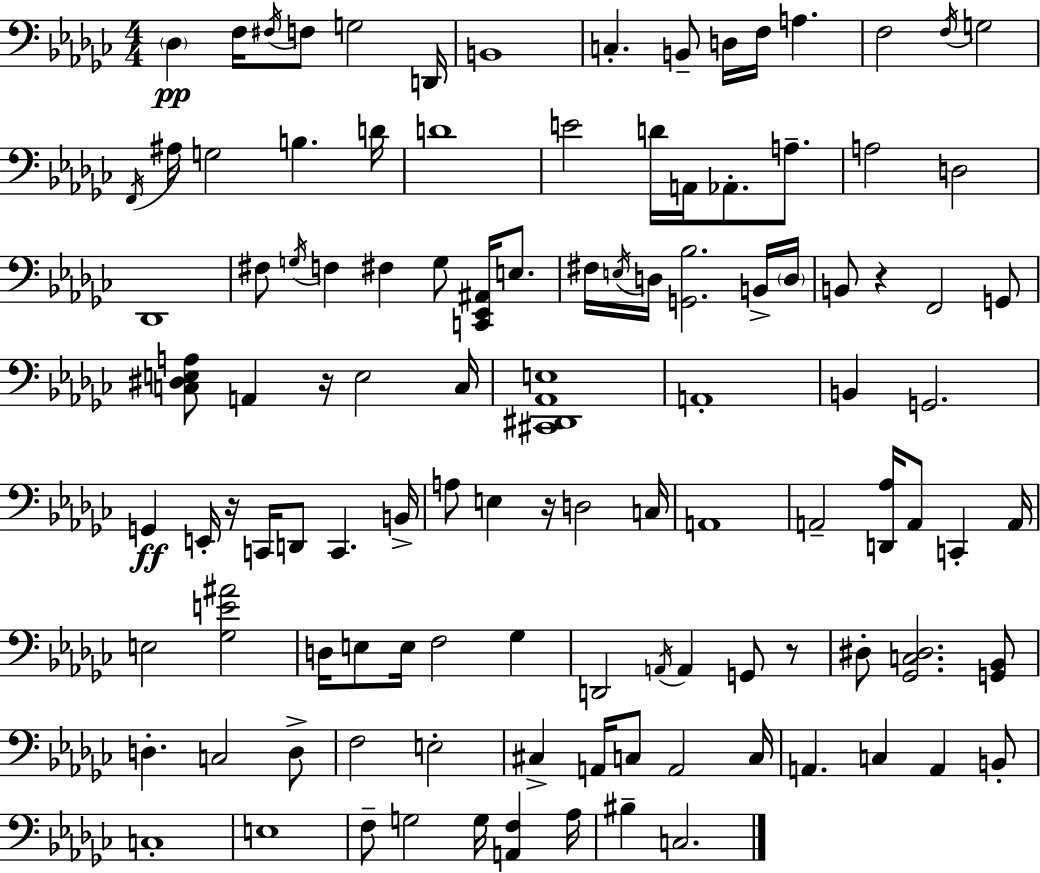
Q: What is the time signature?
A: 4/4